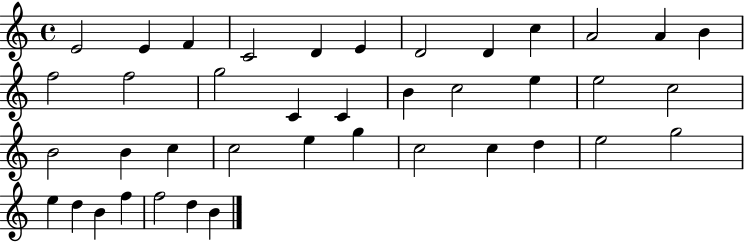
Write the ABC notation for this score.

X:1
T:
M:C
L:1/8
K:C
E4 E2 F2 | C4 D2 E2 | D4 D2 c2 | A4 A2 B2 |
f4 f4 | g4 C2 C2 | B2 c4 e2 | e4 c4 |
B4 B2 c2 | c4 e2 g2 | c4 c2 d2 | e4 g4 |
e2 d2 B2 f2 | f4 d2 B2 |]